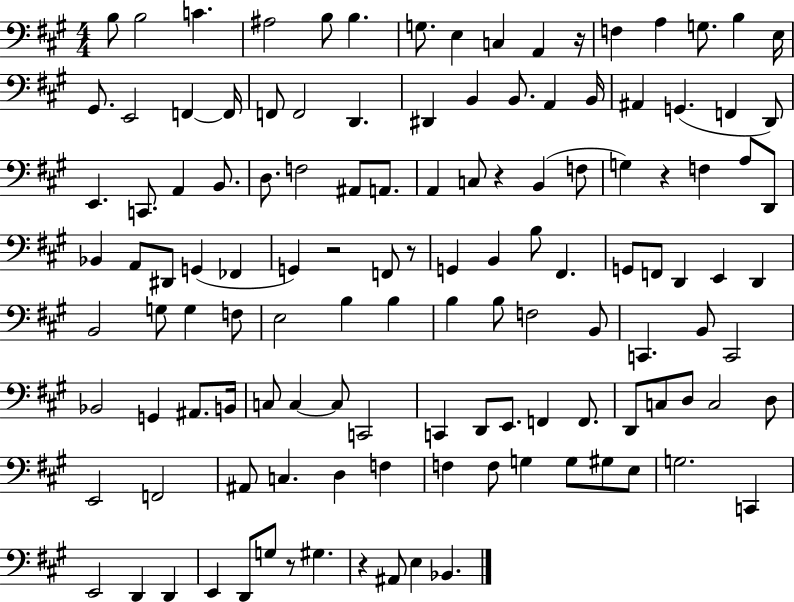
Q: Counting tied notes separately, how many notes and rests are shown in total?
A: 126